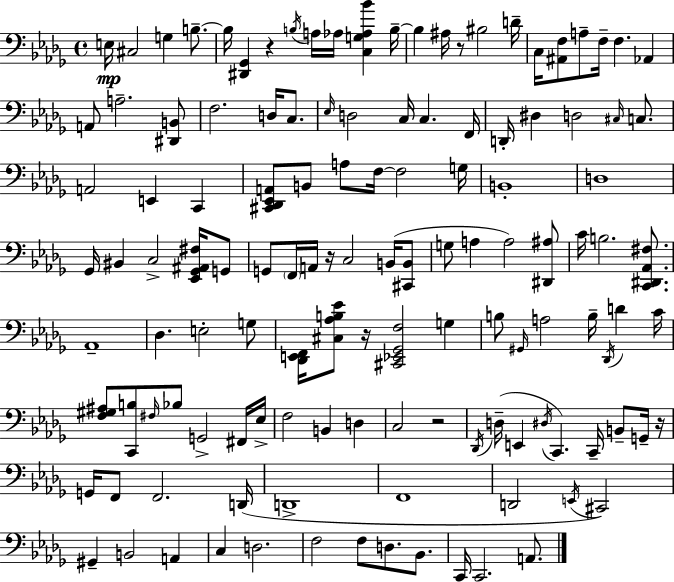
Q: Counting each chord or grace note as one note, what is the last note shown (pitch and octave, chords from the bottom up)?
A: A2